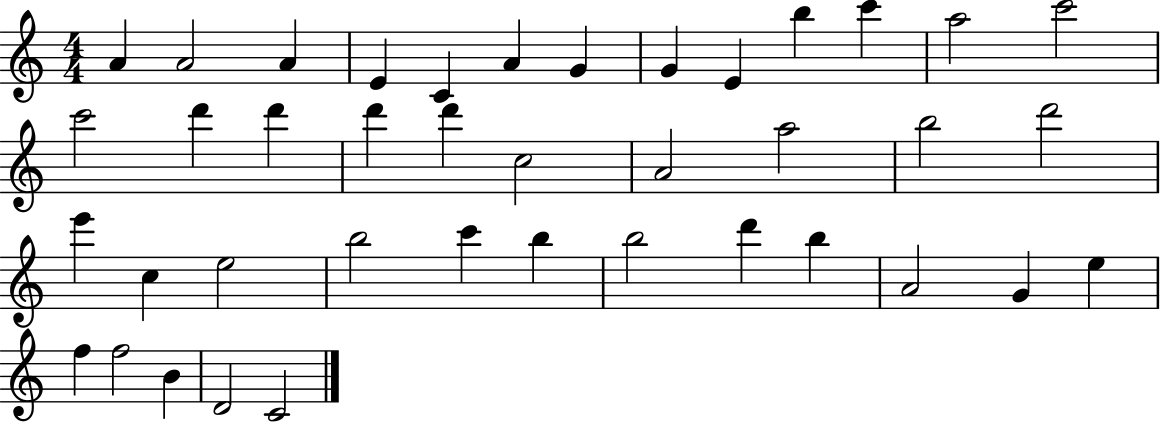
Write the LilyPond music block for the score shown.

{
  \clef treble
  \numericTimeSignature
  \time 4/4
  \key c \major
  a'4 a'2 a'4 | e'4 c'4 a'4 g'4 | g'4 e'4 b''4 c'''4 | a''2 c'''2 | \break c'''2 d'''4 d'''4 | d'''4 d'''4 c''2 | a'2 a''2 | b''2 d'''2 | \break e'''4 c''4 e''2 | b''2 c'''4 b''4 | b''2 d'''4 b''4 | a'2 g'4 e''4 | \break f''4 f''2 b'4 | d'2 c'2 | \bar "|."
}